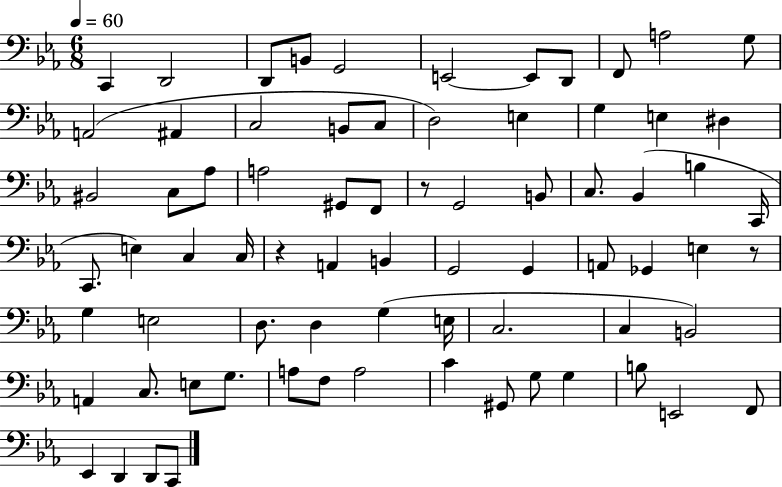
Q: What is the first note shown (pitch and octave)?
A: C2